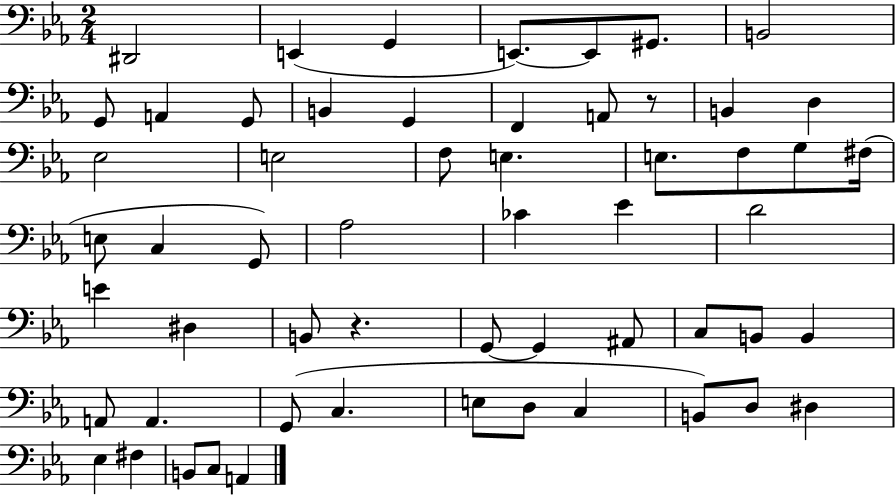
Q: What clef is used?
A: bass